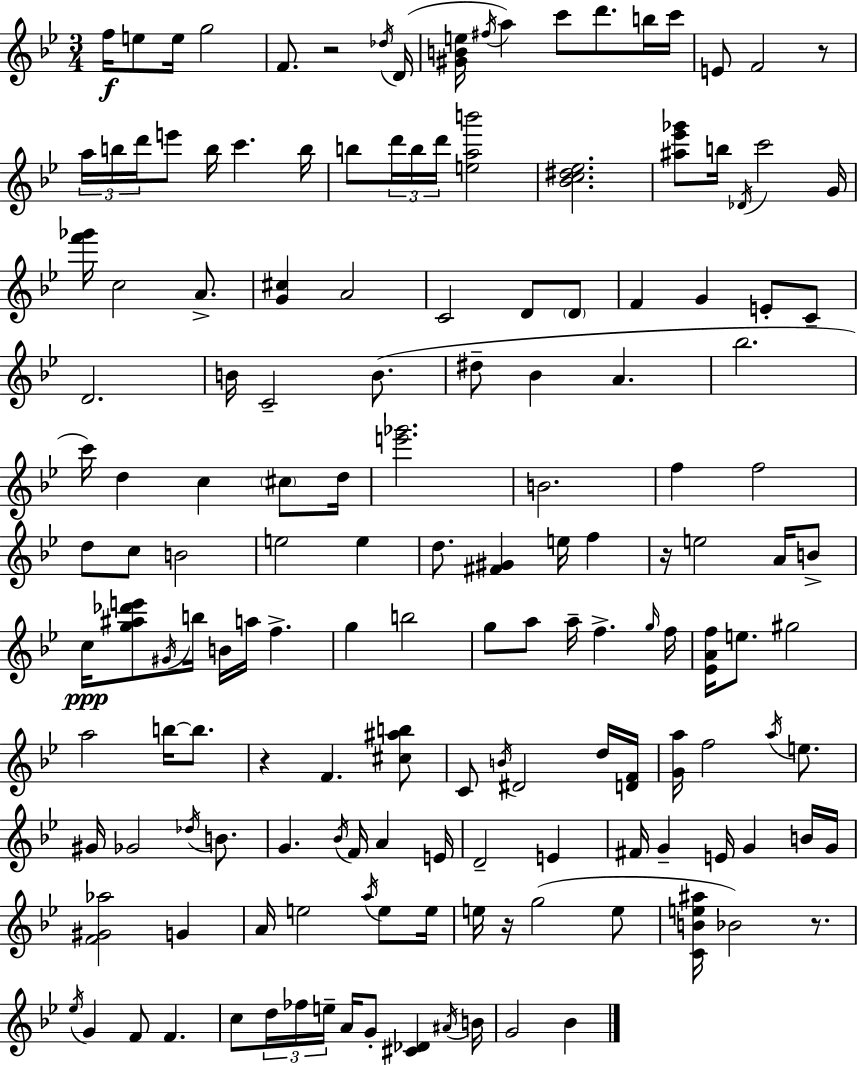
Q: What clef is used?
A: treble